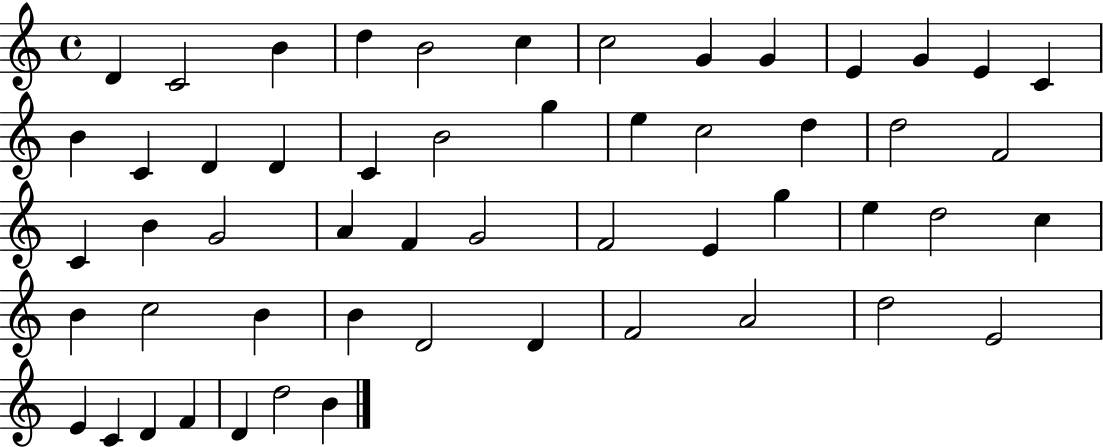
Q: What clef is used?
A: treble